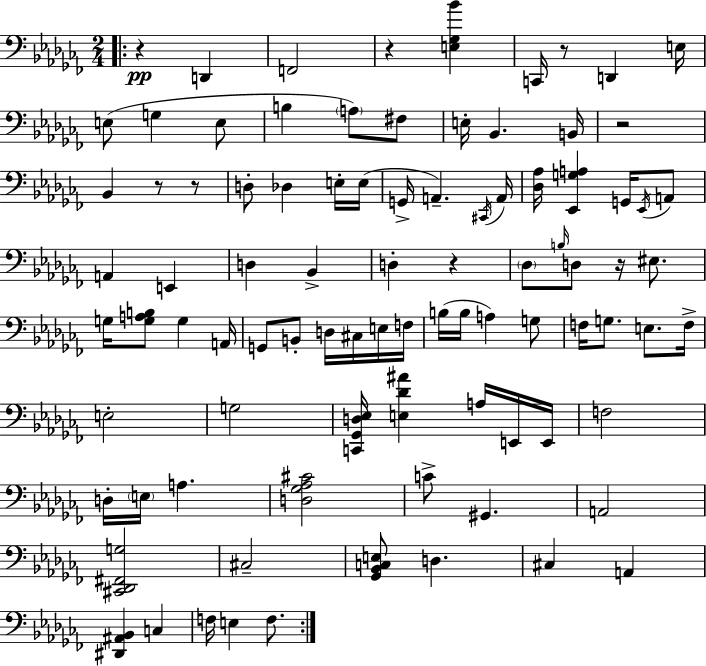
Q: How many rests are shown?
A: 8